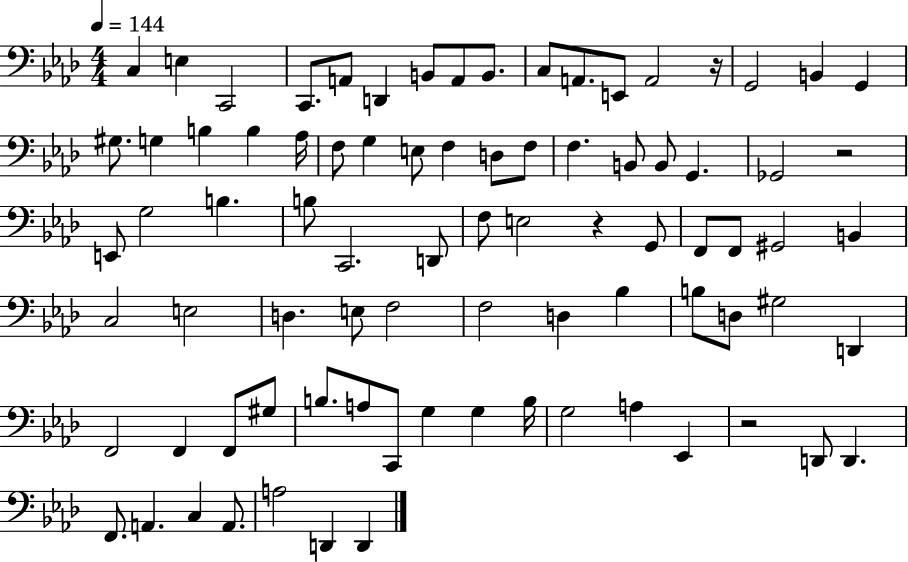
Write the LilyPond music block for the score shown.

{
  \clef bass
  \numericTimeSignature
  \time 4/4
  \key aes \major
  \tempo 4 = 144
  c4 e4 c,2 | c,8. a,8 d,4 b,8 a,8 b,8. | c8 a,8. e,8 a,2 r16 | g,2 b,4 g,4 | \break gis8. g4 b4 b4 aes16 | f8 g4 e8 f4 d8 f8 | f4. b,8 b,8 g,4. | ges,2 r2 | \break e,8 g2 b4. | b8 c,2. d,8 | f8 e2 r4 g,8 | f,8 f,8 gis,2 b,4 | \break c2 e2 | d4. e8 f2 | f2 d4 bes4 | b8 d8 gis2 d,4 | \break f,2 f,4 f,8 gis8 | b8. a8 c,8 g4 g4 b16 | g2 a4 ees,4 | r2 d,8 d,4. | \break f,8. a,4. c4 a,8. | a2 d,4 d,4 | \bar "|."
}